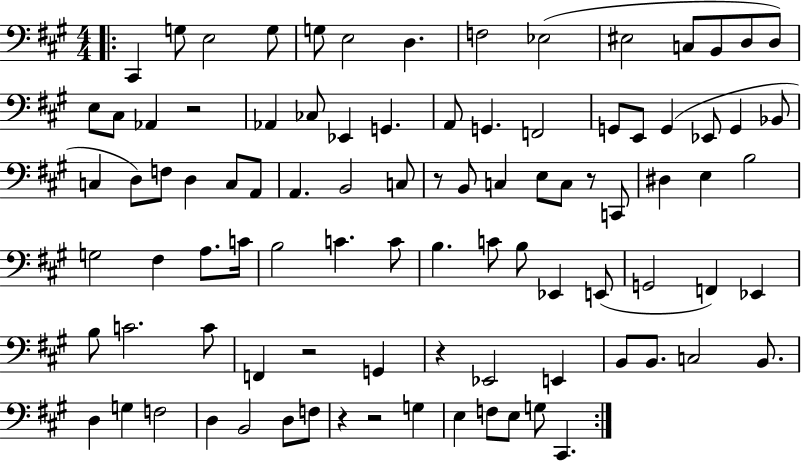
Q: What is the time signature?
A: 4/4